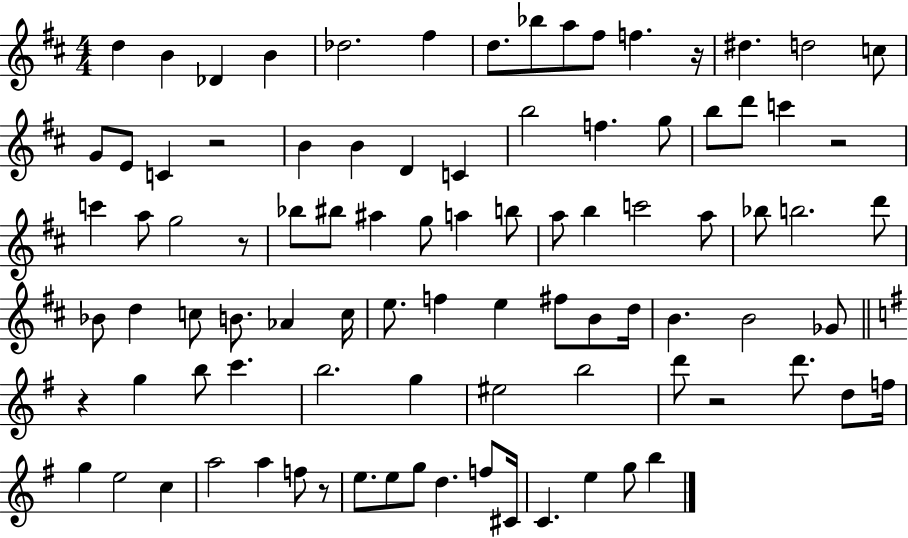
X:1
T:
M:4/4
L:1/8
K:D
d2 B2 _D2 B2 | _d6 f2 | d3/2 _b a f =f3 z/2 | ^d3 =d4 =c |
G E =C2 z4 | B2 B2 D2 =C2 | b4 =f3 g | b d' =c'2 z4 |
=c'2 a g4 z | _b ^b ^a2 g =a2 =b | a b2 =c'4 a | _b =b6 d' |
_B d2 =c =B3/2 _A2 =c/2 | e3/2 =f2 e2 ^f B d/2 | B3 B4 _G ||
K:Em
z2 g2 b c'3 | b6 g2 | ^e4 b4 | d' z4 d'3/2 d =f/2 |
g2 e4 c2 | a4 a2 =f z | e3/2 e g d3 =f ^C/2 | C3 e2 g b2 |]